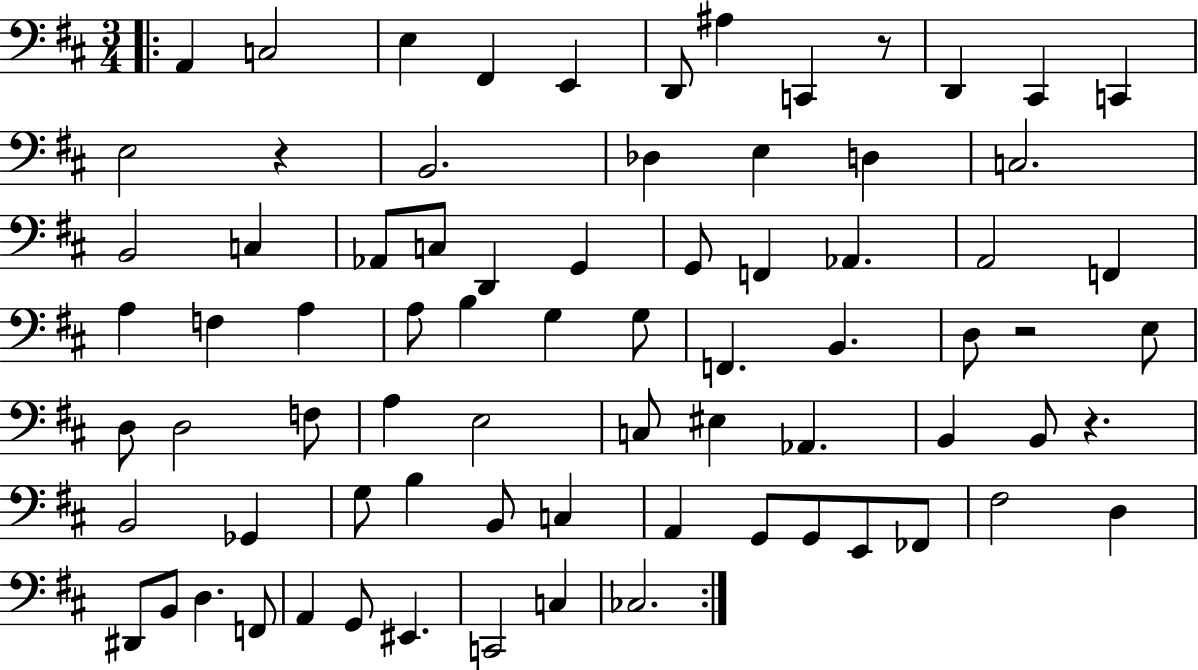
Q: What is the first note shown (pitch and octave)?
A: A2